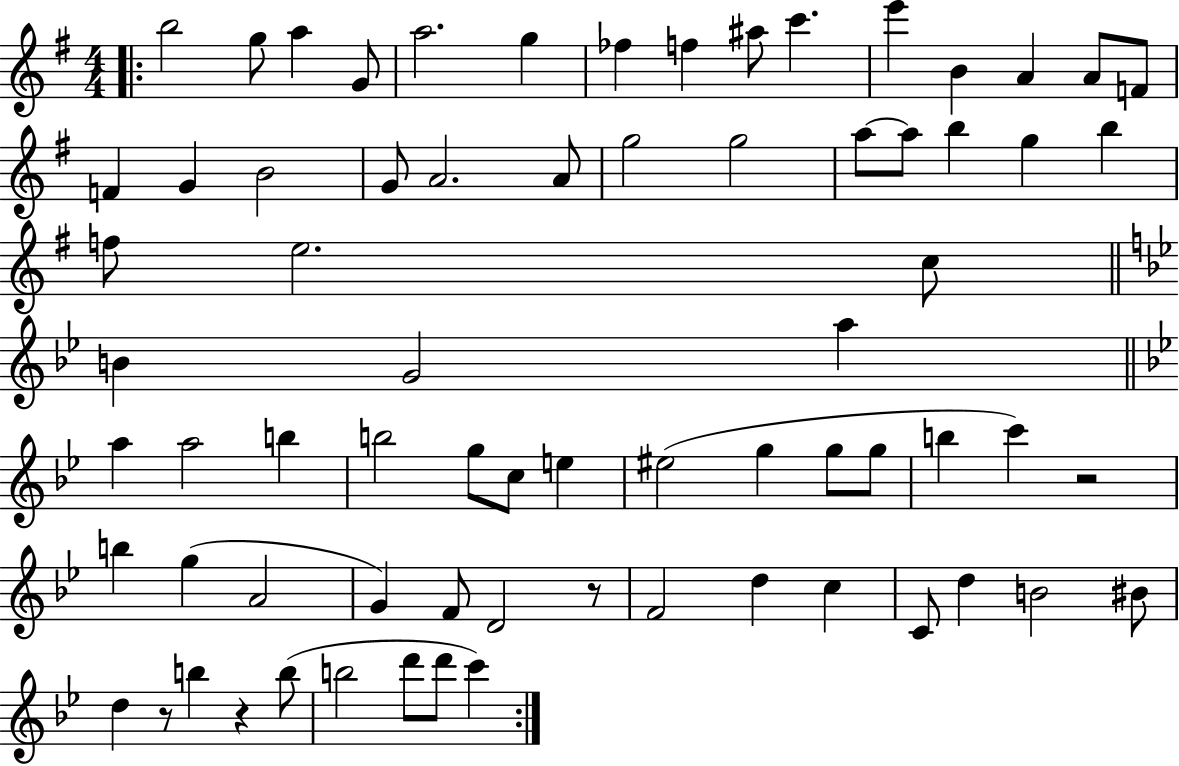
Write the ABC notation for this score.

X:1
T:
M:4/4
L:1/8
K:G
|: b4 g a2 G | a6 g2 | _f2 =f2 ^a c'3 | e'2 B2 A2 A =F |
=F2 G2 B4 | G A6 A | g4 g4 | a- a b2 g2 b2 |
=f e6 c ||
K:Bb
=B2 G4 a2 ||
K:Bb
a2 a4 =b2 | =b4 g c =e2 | (^e4 g2 g g | =b2 c'2) z4 |
=b2 (g2 A4 | G2) F D4 z | F4 d2 c2 | C d2 =B4 ^B |
d2 z =b2 z2 (=b | =b4 d' d' c'2) :|